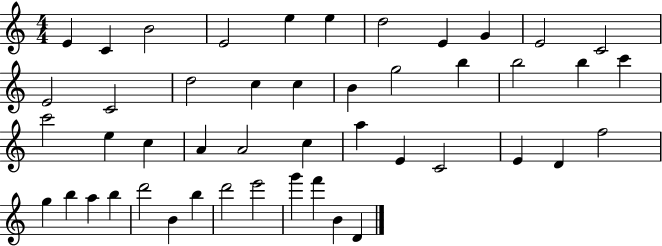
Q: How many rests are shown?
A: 0